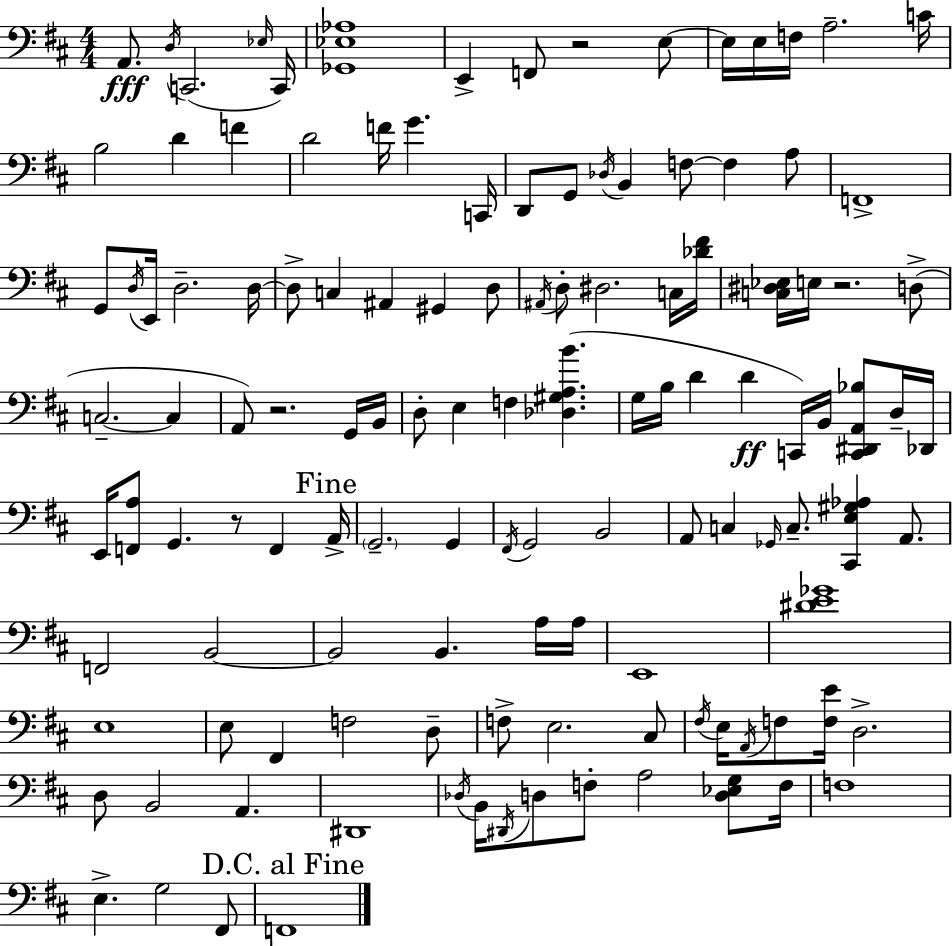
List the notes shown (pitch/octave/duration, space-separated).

A2/e. {D3/s} C2/h. {Eb3/s} C2/s [Gb2,Eb3,Ab3]/w E2/q F2/e R/h E3/e E3/s E3/s F3/s A3/h. C4/s B3/h D4/q F4/q D4/h F4/s G4/q. C2/s D2/e G2/e {Db3/s} B2/q F3/e F3/q A3/e F2/w G2/e {D3/s} E2/s D3/h. D3/s D3/e C3/q A#2/q G#2/q D3/e {A#2/s} D3/e D#3/h. C3/s [Db4,F#4]/s [C3,D#3,Eb3]/s E3/s R/h. D3/e C3/h. C3/q A2/e R/h. G2/s B2/s D3/e E3/q F3/q [Db3,G#3,A3,B4]/q. G3/s B3/s D4/q D4/q C2/s B2/s [C2,D#2,A2,Bb3]/e D3/s Db2/s E2/s [F2,A3]/e G2/q. R/e F2/q A2/s G2/h. G2/q {F#2/s} G2/h B2/h A2/e C3/q {Gb2/s} C3/e. [C#2,E3,G#3,Ab3]/q A2/e. F2/h B2/h B2/h B2/q. A3/s A3/s E2/w [D#4,E4,Gb4]/w E3/w E3/e F#2/q F3/h D3/e F3/e E3/h. C#3/e {F#3/s} E3/s {A2/s} F3/e [F3,E4]/s D3/h. D3/e B2/h A2/q. D#2/w {Db3/s} B2/s {D#2/s} D3/e F3/e A3/h [D3,Eb3,G3]/e F3/s F3/w E3/q. G3/h F#2/e F2/w